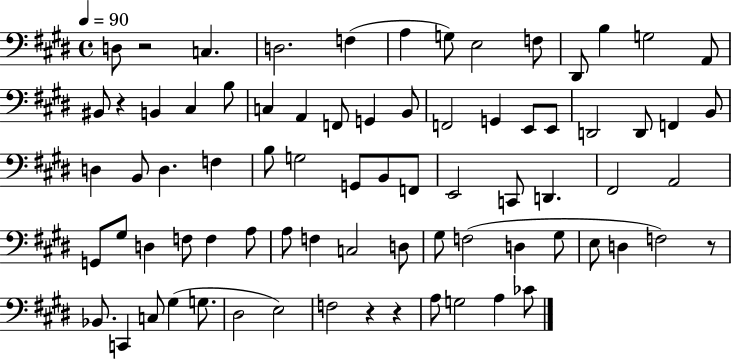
D3/e R/h C3/q. D3/h. F3/q A3/q G3/e E3/h F3/e D#2/e B3/q G3/h A2/e B#2/e R/q B2/q C#3/q B3/e C3/q A2/q F2/e G2/q B2/e F2/h G2/q E2/e E2/e D2/h D2/e F2/q B2/e D3/q B2/e D3/q. F3/q B3/e G3/h G2/e B2/e F2/e E2/h C2/e D2/q. F#2/h A2/h G2/e G#3/e D3/q F3/e F3/q A3/e A3/e F3/q C3/h D3/e G#3/e F3/h D3/q G#3/e E3/e D3/q F3/h R/e Bb2/e. C2/q C3/e G#3/q G3/e. D#3/h E3/h F3/h R/q R/q A3/e G3/h A3/q Cb4/e